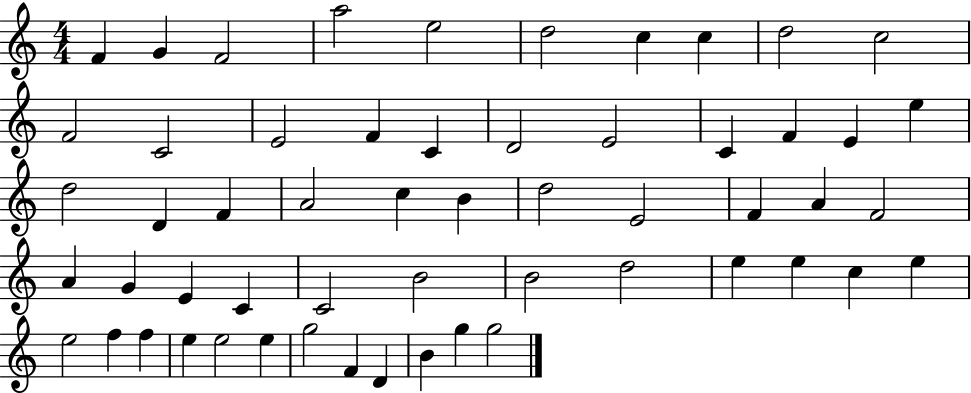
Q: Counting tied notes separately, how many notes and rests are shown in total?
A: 56